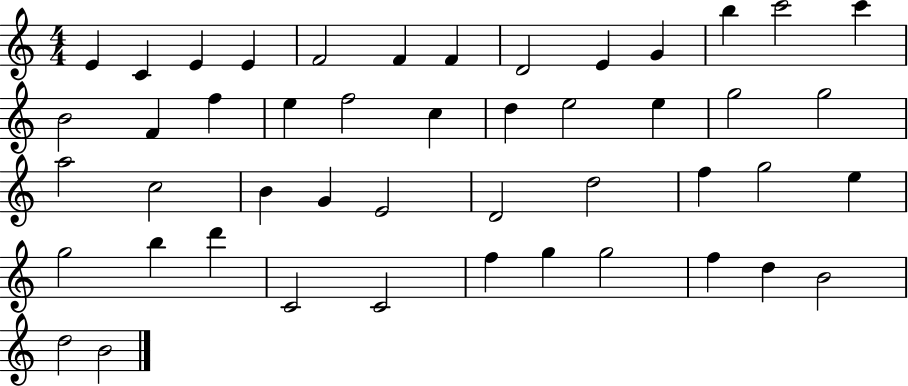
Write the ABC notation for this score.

X:1
T:
M:4/4
L:1/8
K:C
E2 C2 E2 E2 | F4 F2 F2 | D4 E2 G2 | b2 c'4 c'2 |
B4 F2 f2 | e2 f4 c2 | d2 e4 e2 | g4 g4 |
a4 c4 | B2 G2 E4 | D4 d4 | f2 g4 e2 |
g4 b2 d'2 | C4 C4 | f2 g2 g4 | f2 d2 B4 |
d4 B4 |]